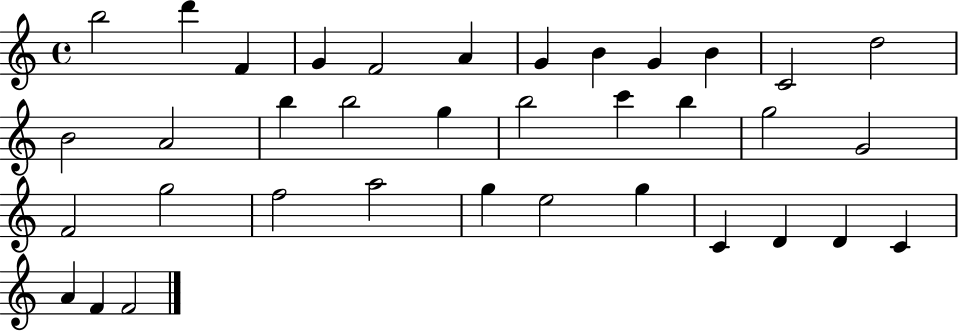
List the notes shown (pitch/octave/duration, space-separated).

B5/h D6/q F4/q G4/q F4/h A4/q G4/q B4/q G4/q B4/q C4/h D5/h B4/h A4/h B5/q B5/h G5/q B5/h C6/q B5/q G5/h G4/h F4/h G5/h F5/h A5/h G5/q E5/h G5/q C4/q D4/q D4/q C4/q A4/q F4/q F4/h